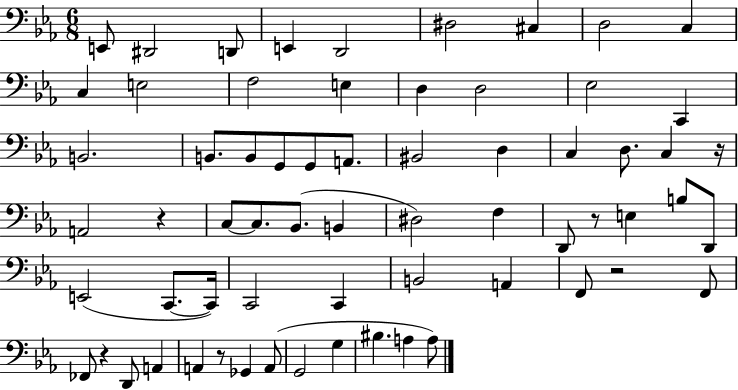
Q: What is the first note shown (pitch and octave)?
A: E2